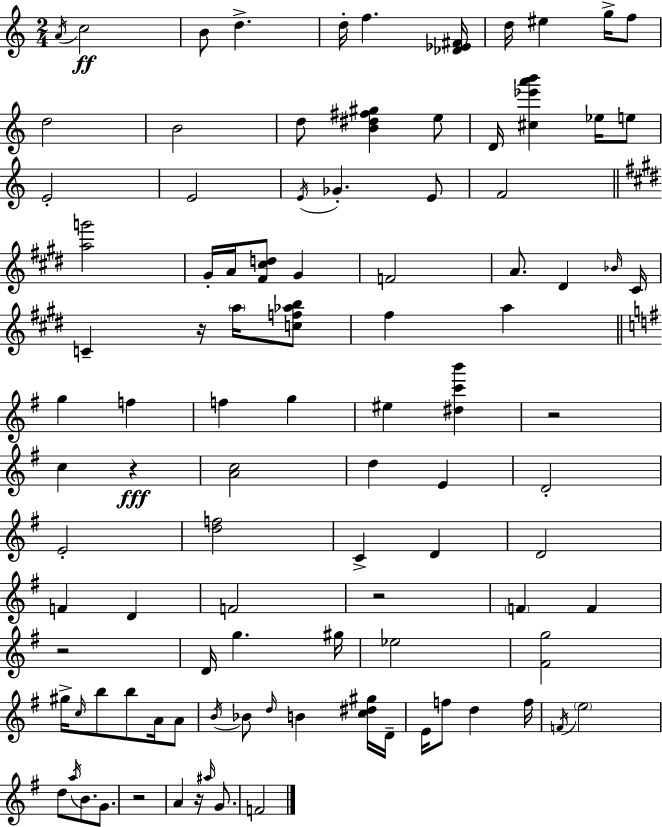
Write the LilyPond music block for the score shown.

{
  \clef treble
  \numericTimeSignature
  \time 2/4
  \key a \minor
  \acciaccatura { a'16 }\ff c''2 | b'8 d''4.-> | d''16-. f''4. <des' ees' fis'>16 | d''16 eis''4 g''16-> f''8 | \break d''2 | b'2 | d''8 <b' dis'' fis'' gis''>4 e''8 | d'16 <cis'' ees''' a''' b'''>4 ees''16 e''8 | \break e'2-. | e'2 | \acciaccatura { e'16 } ges'4.-. e'8 | f'2 | \break \bar "||" \break \key e \major <a'' g'''>2 | gis'16-. a'16 <fis' cis'' d''>8 gis'4 | f'2 | a'8. dis'4 \grace { bes'16 } cis'16 | \break c'4-- r16 \parenthesize a''16 <c'' f'' aes'' b''>8 | fis''4 a''4 | \bar "||" \break \key g \major g''4 f''4 | f''4 g''4 | eis''4 <dis'' c''' b'''>4 | r2 | \break c''4 r4\fff | <a' c''>2 | d''4 e'4 | d'2-. | \break e'2-. | <d'' f''>2 | c'4-> d'4 | d'2 | \break f'4 d'4 | f'2 | r2 | \parenthesize f'4 f'4 | \break r2 | d'16 g''4. gis''16 | ees''2 | <fis' g''>2 | \break gis''16-> \grace { c''16 } b''8 b''8 a'16 a'8 | \acciaccatura { b'16 } bes'8 \grace { d''16 } b'4 <c'' dis'' gis''>16 d'16-- | e'16 f''8 d''4 f''16 | \acciaccatura { f'16 } \parenthesize e''2 | \break d''8 \acciaccatura { a''16 } b'8. g'8. | r2 | a'4 r16 \grace { ais''16 } g'8. | f'2 | \break \bar "|."
}